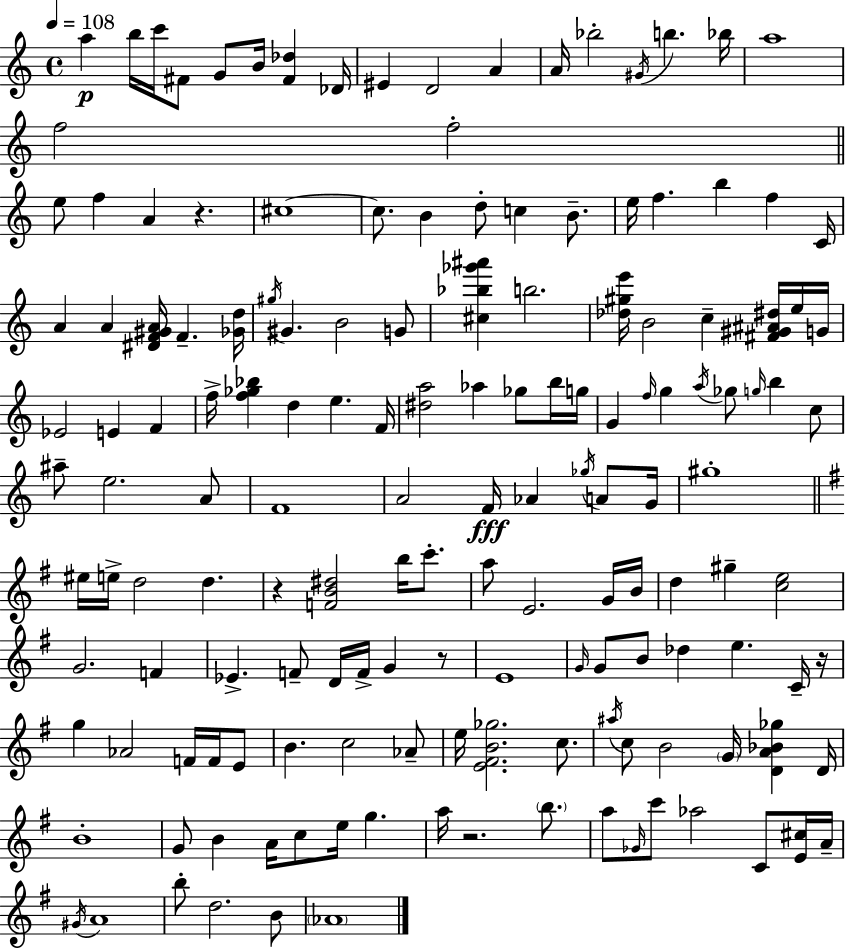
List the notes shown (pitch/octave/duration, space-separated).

A5/q B5/s C6/s F#4/e G4/e B4/s [F#4,Db5]/q Db4/s E#4/q D4/h A4/q A4/s Bb5/h {G#4/s} B5/q. Bb5/s A5/w F5/h F5/h E5/e F5/q A4/q R/q. C#5/w C#5/e. B4/q D5/e C5/q B4/e. E5/s F5/q. B5/q F5/q C4/s A4/q A4/q [D#4,F4,G#4,A4]/s F4/q. [Gb4,D5]/s {G#5/s} G#4/q. B4/h G4/e [C#5,Bb5,Gb6,A#6]/q B5/h. [Db5,G#5,E6]/s B4/h C5/q [F#4,G#4,A#4,D#5]/s E5/s G4/s Eb4/h E4/q F4/q F5/s [F5,Gb5,Bb5]/q D5/q E5/q. F4/s [D#5,A5]/h Ab5/q Gb5/e B5/s G5/s G4/q {F5/s} G5/q {A5/s} Gb5/e {G5/s} B5/q C5/e A#5/e E5/h. A4/e F4/w A4/h F4/s Ab4/q {Gb5/s} A4/e G4/s G#5/w E#5/s E5/s D5/h D5/q. R/q [F4,B4,D#5]/h B5/s C6/e. A5/e E4/h. G4/s B4/s D5/q G#5/q [C5,E5]/h G4/h. F4/q Eb4/q. F4/e D4/s F4/s G4/q R/e E4/w {G4/s} G4/e B4/e Db5/q E5/q. C4/s R/s G5/q Ab4/h F4/s F4/s E4/e B4/q. C5/h Ab4/e E5/s [E4,F#4,B4,Gb5]/h. C5/e. {A#5/s} C5/e B4/h G4/s [D4,A4,Bb4,Gb5]/q D4/s B4/w G4/e B4/q A4/s C5/e E5/s G5/q. A5/s R/h. B5/e. A5/e {Gb4/s} C6/e Ab5/h C4/e [E4,C#5]/s A4/s {G#4/s} A4/w B5/e D5/h. B4/e Ab4/w